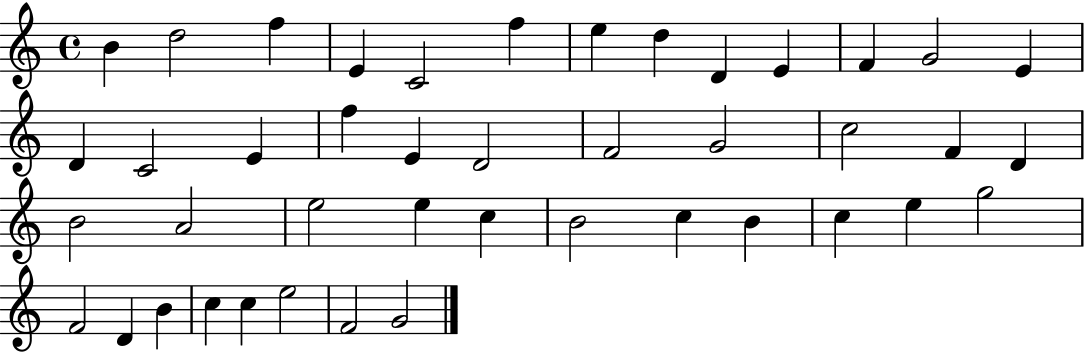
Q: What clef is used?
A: treble